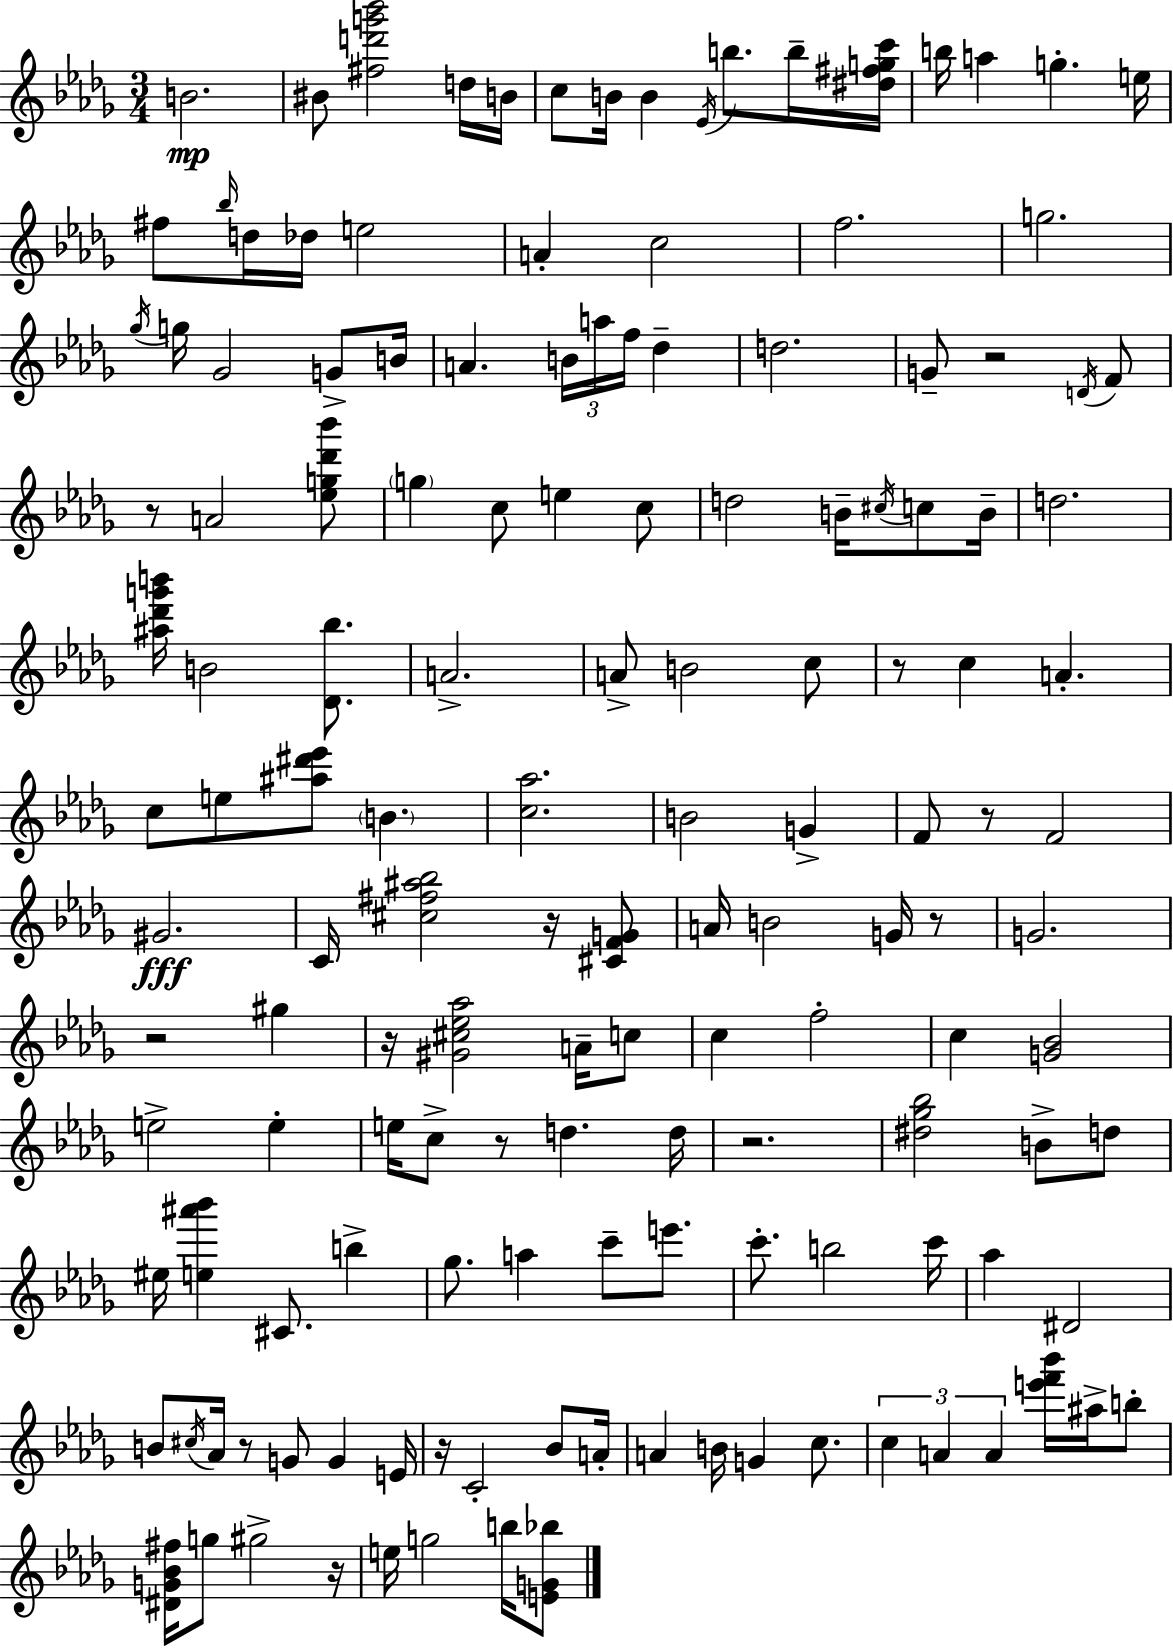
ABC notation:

X:1
T:
M:3/4
L:1/8
K:Bbm
!mp!=B6 | ^B [^f=d'=g'_b']4 =d/2 =B/2 | c =B/2 =B2 {/E/2} =b3/2 !tenuto!=b/2 [^d^f=gc']/2 | =b/2 =a2 .=g3 =e/2 |
^f {b/2} =d/2 _d/2 =e4 | .=A2 c4 | f6 | =g6 |
{/g/2} =g/2 _G4 !accent!=G =B/2 | =A3 (3=B/2 =a/2 f/2 !tenuto!d2 | =d6 | !tenuto!=G z4 {/=D/2} F |
z =A4 [e=gd'b'] | =g2 c =e2 c | =d4 !tenuto!=B/2 {/^c/2} =c !tenuto!=B/2 | =d6 |
[^ad'=g'=b']/2 =B4 [D_b]3/2 | !accent!=A6 | !accent!=A =B4 c | z c2 .=A3 |
c =e [^a^d'_e'] =B3 | [ca]6 | =B4 !accent!=G2 | F z F4 |
!fff!^G6 | C/2 [^c^f^ab]4 z/2 [^C=F=G] | =A/2 =B4 =G/2 z | =G6 |
z4 ^g2 | z/2 [^G^cea]4 !tenuto!=A/2 =c | c2 .f4 | c2 [=GB]4 |
!accent!=e4 .=e2 | =e/2 !accent!c z =d3 =d/2 | z6 | [^dgb]4 !accent!=B =d |
^e/2 [=e^a'b']2 ^C3/2 !accent!=b2 | g3/2 =a2 !tenuto!c' =e'3/2 | .c'3/2 =b4 c'/2 | a2 ^D4 |
=B {/^c/2} A/2 z =G =G2 =E/2 | z/2 .C4 B .=A/2 | =A2 =B/2 =G2 c3/2 | (3c2 =A2 =A2 [=e'f'b']/2 !accent!^a/2 .=b |
[^D=GB^f]/2 =g !accent!^g4 z/2 | =e/2 =g4 =b/2 [=E=G_b] |]